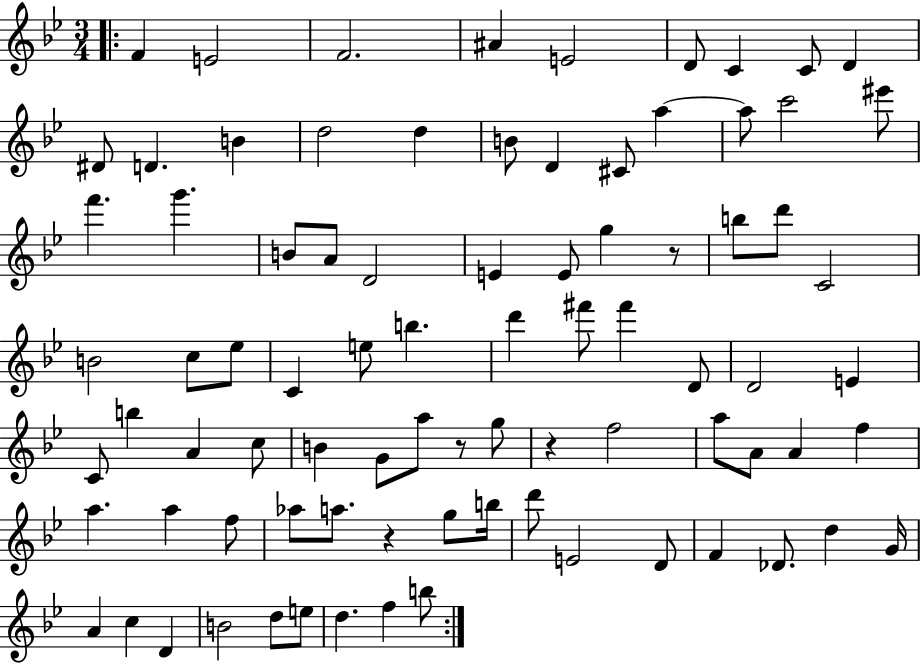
{
  \clef treble
  \numericTimeSignature
  \time 3/4
  \key bes \major
  \repeat volta 2 { \bar ".|:" f'4 e'2 | f'2. | ais'4 e'2 | d'8 c'4 c'8 d'4 | \break dis'8 d'4. b'4 | d''2 d''4 | b'8 d'4 cis'8 a''4~ | a''8 c'''2 eis'''8 | \break f'''4. g'''4. | b'8 a'8 d'2 | e'4 e'8 g''4 r8 | b''8 d'''8 c'2 | \break b'2 c''8 ees''8 | c'4 e''8 b''4. | d'''4 fis'''8 fis'''4 d'8 | d'2 e'4 | \break c'8 b''4 a'4 c''8 | b'4 g'8 a''8 r8 g''8 | r4 f''2 | a''8 a'8 a'4 f''4 | \break a''4. a''4 f''8 | aes''8 a''8. r4 g''8 b''16 | d'''8 e'2 d'8 | f'4 des'8. d''4 g'16 | \break a'4 c''4 d'4 | b'2 d''8 e''8 | d''4. f''4 b''8 | }
}